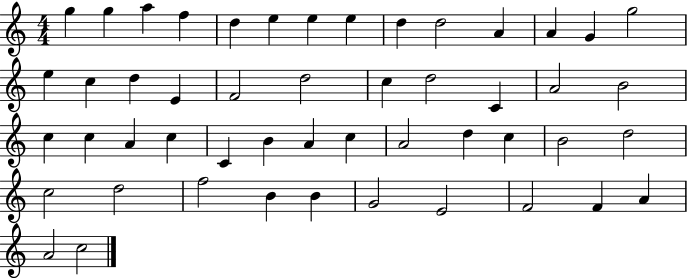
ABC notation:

X:1
T:
M:4/4
L:1/8
K:C
g2 g2 a2 f2 | d2 e2 e2 e2 | d2 d4 A2 | A2 G2 g4 |
e2 c2 d2 E2 | F4 d4 | c2 d4 C2 | A4 B4 |
c2 c2 A2 c2 | C2 B2 A2 c2 | A4 d2 c2 | B4 d4 |
c4 d4 | f4 B2 B2 | G4 E4 | F4 F2 A2 |
A4 c4 |]